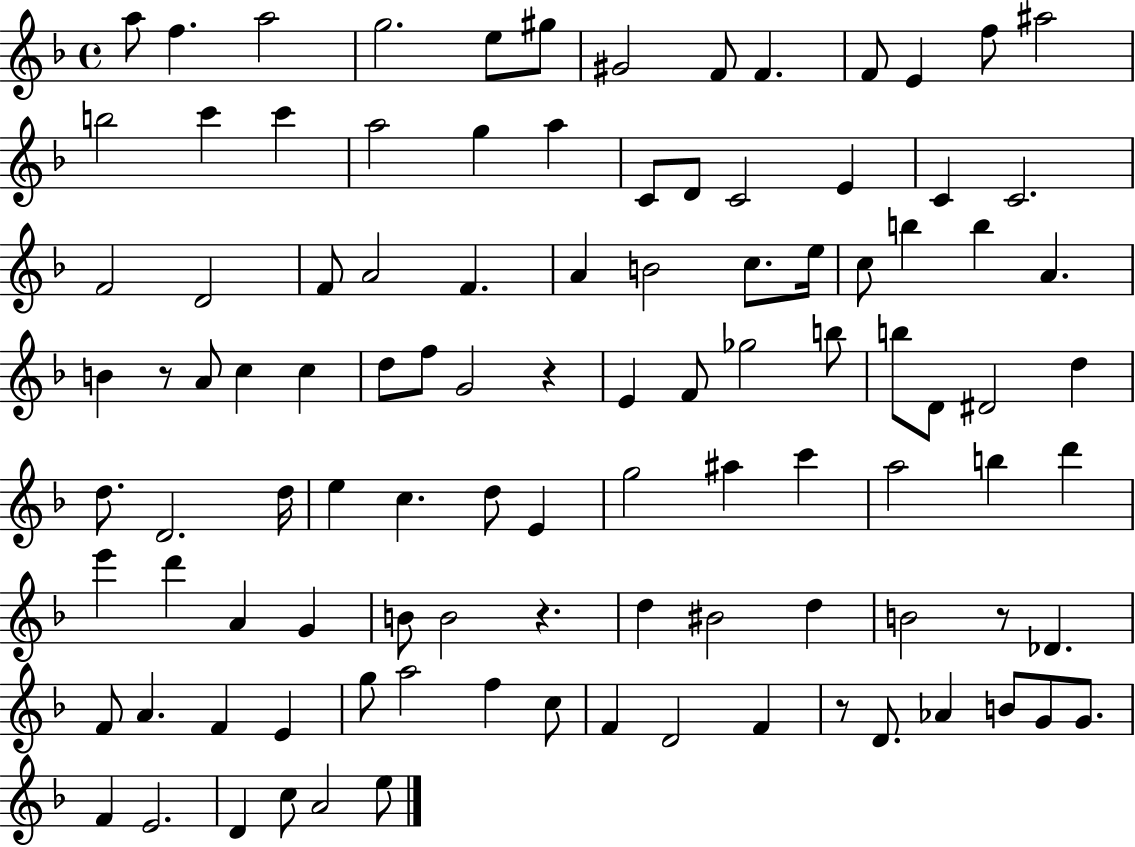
X:1
T:
M:C
L:1/8
K:F
a f3 a4 | g6 e ^g | ^G4 F F3 | F E2 f ^a4 |
=b4 c'2 c'2 | a4 g2 a2 | C D C4 E2 | C2 C6 |
F4 D4 | F A4 F3 | A2 =B4 c3/2 e/2 | c =b2 =b2 A3 |
=B2 z A c2 c2 | d f G4 z2 | E2 F _g4 =b | =b D ^D4 =d2 |
d3/2 D6 d/2 | e2 c3 d E2 | g4 ^a2 c'2 | a4 =b2 d'2 |
e'2 d'2 A2 G2 | =B =B4 z3 | d2 ^B4 d2 | =B4 z _D3 |
F A3 F2 E2 | g a4 f2 c | F2 D4 F2 | z D3/2 _A2 =B G G3/2 |
F2 E6 | D2 c A4 e |]